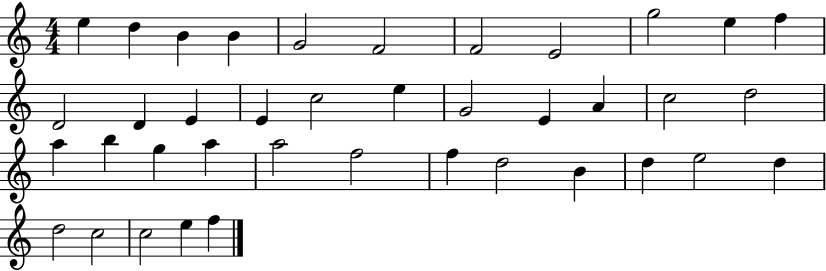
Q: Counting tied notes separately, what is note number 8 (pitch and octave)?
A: E4